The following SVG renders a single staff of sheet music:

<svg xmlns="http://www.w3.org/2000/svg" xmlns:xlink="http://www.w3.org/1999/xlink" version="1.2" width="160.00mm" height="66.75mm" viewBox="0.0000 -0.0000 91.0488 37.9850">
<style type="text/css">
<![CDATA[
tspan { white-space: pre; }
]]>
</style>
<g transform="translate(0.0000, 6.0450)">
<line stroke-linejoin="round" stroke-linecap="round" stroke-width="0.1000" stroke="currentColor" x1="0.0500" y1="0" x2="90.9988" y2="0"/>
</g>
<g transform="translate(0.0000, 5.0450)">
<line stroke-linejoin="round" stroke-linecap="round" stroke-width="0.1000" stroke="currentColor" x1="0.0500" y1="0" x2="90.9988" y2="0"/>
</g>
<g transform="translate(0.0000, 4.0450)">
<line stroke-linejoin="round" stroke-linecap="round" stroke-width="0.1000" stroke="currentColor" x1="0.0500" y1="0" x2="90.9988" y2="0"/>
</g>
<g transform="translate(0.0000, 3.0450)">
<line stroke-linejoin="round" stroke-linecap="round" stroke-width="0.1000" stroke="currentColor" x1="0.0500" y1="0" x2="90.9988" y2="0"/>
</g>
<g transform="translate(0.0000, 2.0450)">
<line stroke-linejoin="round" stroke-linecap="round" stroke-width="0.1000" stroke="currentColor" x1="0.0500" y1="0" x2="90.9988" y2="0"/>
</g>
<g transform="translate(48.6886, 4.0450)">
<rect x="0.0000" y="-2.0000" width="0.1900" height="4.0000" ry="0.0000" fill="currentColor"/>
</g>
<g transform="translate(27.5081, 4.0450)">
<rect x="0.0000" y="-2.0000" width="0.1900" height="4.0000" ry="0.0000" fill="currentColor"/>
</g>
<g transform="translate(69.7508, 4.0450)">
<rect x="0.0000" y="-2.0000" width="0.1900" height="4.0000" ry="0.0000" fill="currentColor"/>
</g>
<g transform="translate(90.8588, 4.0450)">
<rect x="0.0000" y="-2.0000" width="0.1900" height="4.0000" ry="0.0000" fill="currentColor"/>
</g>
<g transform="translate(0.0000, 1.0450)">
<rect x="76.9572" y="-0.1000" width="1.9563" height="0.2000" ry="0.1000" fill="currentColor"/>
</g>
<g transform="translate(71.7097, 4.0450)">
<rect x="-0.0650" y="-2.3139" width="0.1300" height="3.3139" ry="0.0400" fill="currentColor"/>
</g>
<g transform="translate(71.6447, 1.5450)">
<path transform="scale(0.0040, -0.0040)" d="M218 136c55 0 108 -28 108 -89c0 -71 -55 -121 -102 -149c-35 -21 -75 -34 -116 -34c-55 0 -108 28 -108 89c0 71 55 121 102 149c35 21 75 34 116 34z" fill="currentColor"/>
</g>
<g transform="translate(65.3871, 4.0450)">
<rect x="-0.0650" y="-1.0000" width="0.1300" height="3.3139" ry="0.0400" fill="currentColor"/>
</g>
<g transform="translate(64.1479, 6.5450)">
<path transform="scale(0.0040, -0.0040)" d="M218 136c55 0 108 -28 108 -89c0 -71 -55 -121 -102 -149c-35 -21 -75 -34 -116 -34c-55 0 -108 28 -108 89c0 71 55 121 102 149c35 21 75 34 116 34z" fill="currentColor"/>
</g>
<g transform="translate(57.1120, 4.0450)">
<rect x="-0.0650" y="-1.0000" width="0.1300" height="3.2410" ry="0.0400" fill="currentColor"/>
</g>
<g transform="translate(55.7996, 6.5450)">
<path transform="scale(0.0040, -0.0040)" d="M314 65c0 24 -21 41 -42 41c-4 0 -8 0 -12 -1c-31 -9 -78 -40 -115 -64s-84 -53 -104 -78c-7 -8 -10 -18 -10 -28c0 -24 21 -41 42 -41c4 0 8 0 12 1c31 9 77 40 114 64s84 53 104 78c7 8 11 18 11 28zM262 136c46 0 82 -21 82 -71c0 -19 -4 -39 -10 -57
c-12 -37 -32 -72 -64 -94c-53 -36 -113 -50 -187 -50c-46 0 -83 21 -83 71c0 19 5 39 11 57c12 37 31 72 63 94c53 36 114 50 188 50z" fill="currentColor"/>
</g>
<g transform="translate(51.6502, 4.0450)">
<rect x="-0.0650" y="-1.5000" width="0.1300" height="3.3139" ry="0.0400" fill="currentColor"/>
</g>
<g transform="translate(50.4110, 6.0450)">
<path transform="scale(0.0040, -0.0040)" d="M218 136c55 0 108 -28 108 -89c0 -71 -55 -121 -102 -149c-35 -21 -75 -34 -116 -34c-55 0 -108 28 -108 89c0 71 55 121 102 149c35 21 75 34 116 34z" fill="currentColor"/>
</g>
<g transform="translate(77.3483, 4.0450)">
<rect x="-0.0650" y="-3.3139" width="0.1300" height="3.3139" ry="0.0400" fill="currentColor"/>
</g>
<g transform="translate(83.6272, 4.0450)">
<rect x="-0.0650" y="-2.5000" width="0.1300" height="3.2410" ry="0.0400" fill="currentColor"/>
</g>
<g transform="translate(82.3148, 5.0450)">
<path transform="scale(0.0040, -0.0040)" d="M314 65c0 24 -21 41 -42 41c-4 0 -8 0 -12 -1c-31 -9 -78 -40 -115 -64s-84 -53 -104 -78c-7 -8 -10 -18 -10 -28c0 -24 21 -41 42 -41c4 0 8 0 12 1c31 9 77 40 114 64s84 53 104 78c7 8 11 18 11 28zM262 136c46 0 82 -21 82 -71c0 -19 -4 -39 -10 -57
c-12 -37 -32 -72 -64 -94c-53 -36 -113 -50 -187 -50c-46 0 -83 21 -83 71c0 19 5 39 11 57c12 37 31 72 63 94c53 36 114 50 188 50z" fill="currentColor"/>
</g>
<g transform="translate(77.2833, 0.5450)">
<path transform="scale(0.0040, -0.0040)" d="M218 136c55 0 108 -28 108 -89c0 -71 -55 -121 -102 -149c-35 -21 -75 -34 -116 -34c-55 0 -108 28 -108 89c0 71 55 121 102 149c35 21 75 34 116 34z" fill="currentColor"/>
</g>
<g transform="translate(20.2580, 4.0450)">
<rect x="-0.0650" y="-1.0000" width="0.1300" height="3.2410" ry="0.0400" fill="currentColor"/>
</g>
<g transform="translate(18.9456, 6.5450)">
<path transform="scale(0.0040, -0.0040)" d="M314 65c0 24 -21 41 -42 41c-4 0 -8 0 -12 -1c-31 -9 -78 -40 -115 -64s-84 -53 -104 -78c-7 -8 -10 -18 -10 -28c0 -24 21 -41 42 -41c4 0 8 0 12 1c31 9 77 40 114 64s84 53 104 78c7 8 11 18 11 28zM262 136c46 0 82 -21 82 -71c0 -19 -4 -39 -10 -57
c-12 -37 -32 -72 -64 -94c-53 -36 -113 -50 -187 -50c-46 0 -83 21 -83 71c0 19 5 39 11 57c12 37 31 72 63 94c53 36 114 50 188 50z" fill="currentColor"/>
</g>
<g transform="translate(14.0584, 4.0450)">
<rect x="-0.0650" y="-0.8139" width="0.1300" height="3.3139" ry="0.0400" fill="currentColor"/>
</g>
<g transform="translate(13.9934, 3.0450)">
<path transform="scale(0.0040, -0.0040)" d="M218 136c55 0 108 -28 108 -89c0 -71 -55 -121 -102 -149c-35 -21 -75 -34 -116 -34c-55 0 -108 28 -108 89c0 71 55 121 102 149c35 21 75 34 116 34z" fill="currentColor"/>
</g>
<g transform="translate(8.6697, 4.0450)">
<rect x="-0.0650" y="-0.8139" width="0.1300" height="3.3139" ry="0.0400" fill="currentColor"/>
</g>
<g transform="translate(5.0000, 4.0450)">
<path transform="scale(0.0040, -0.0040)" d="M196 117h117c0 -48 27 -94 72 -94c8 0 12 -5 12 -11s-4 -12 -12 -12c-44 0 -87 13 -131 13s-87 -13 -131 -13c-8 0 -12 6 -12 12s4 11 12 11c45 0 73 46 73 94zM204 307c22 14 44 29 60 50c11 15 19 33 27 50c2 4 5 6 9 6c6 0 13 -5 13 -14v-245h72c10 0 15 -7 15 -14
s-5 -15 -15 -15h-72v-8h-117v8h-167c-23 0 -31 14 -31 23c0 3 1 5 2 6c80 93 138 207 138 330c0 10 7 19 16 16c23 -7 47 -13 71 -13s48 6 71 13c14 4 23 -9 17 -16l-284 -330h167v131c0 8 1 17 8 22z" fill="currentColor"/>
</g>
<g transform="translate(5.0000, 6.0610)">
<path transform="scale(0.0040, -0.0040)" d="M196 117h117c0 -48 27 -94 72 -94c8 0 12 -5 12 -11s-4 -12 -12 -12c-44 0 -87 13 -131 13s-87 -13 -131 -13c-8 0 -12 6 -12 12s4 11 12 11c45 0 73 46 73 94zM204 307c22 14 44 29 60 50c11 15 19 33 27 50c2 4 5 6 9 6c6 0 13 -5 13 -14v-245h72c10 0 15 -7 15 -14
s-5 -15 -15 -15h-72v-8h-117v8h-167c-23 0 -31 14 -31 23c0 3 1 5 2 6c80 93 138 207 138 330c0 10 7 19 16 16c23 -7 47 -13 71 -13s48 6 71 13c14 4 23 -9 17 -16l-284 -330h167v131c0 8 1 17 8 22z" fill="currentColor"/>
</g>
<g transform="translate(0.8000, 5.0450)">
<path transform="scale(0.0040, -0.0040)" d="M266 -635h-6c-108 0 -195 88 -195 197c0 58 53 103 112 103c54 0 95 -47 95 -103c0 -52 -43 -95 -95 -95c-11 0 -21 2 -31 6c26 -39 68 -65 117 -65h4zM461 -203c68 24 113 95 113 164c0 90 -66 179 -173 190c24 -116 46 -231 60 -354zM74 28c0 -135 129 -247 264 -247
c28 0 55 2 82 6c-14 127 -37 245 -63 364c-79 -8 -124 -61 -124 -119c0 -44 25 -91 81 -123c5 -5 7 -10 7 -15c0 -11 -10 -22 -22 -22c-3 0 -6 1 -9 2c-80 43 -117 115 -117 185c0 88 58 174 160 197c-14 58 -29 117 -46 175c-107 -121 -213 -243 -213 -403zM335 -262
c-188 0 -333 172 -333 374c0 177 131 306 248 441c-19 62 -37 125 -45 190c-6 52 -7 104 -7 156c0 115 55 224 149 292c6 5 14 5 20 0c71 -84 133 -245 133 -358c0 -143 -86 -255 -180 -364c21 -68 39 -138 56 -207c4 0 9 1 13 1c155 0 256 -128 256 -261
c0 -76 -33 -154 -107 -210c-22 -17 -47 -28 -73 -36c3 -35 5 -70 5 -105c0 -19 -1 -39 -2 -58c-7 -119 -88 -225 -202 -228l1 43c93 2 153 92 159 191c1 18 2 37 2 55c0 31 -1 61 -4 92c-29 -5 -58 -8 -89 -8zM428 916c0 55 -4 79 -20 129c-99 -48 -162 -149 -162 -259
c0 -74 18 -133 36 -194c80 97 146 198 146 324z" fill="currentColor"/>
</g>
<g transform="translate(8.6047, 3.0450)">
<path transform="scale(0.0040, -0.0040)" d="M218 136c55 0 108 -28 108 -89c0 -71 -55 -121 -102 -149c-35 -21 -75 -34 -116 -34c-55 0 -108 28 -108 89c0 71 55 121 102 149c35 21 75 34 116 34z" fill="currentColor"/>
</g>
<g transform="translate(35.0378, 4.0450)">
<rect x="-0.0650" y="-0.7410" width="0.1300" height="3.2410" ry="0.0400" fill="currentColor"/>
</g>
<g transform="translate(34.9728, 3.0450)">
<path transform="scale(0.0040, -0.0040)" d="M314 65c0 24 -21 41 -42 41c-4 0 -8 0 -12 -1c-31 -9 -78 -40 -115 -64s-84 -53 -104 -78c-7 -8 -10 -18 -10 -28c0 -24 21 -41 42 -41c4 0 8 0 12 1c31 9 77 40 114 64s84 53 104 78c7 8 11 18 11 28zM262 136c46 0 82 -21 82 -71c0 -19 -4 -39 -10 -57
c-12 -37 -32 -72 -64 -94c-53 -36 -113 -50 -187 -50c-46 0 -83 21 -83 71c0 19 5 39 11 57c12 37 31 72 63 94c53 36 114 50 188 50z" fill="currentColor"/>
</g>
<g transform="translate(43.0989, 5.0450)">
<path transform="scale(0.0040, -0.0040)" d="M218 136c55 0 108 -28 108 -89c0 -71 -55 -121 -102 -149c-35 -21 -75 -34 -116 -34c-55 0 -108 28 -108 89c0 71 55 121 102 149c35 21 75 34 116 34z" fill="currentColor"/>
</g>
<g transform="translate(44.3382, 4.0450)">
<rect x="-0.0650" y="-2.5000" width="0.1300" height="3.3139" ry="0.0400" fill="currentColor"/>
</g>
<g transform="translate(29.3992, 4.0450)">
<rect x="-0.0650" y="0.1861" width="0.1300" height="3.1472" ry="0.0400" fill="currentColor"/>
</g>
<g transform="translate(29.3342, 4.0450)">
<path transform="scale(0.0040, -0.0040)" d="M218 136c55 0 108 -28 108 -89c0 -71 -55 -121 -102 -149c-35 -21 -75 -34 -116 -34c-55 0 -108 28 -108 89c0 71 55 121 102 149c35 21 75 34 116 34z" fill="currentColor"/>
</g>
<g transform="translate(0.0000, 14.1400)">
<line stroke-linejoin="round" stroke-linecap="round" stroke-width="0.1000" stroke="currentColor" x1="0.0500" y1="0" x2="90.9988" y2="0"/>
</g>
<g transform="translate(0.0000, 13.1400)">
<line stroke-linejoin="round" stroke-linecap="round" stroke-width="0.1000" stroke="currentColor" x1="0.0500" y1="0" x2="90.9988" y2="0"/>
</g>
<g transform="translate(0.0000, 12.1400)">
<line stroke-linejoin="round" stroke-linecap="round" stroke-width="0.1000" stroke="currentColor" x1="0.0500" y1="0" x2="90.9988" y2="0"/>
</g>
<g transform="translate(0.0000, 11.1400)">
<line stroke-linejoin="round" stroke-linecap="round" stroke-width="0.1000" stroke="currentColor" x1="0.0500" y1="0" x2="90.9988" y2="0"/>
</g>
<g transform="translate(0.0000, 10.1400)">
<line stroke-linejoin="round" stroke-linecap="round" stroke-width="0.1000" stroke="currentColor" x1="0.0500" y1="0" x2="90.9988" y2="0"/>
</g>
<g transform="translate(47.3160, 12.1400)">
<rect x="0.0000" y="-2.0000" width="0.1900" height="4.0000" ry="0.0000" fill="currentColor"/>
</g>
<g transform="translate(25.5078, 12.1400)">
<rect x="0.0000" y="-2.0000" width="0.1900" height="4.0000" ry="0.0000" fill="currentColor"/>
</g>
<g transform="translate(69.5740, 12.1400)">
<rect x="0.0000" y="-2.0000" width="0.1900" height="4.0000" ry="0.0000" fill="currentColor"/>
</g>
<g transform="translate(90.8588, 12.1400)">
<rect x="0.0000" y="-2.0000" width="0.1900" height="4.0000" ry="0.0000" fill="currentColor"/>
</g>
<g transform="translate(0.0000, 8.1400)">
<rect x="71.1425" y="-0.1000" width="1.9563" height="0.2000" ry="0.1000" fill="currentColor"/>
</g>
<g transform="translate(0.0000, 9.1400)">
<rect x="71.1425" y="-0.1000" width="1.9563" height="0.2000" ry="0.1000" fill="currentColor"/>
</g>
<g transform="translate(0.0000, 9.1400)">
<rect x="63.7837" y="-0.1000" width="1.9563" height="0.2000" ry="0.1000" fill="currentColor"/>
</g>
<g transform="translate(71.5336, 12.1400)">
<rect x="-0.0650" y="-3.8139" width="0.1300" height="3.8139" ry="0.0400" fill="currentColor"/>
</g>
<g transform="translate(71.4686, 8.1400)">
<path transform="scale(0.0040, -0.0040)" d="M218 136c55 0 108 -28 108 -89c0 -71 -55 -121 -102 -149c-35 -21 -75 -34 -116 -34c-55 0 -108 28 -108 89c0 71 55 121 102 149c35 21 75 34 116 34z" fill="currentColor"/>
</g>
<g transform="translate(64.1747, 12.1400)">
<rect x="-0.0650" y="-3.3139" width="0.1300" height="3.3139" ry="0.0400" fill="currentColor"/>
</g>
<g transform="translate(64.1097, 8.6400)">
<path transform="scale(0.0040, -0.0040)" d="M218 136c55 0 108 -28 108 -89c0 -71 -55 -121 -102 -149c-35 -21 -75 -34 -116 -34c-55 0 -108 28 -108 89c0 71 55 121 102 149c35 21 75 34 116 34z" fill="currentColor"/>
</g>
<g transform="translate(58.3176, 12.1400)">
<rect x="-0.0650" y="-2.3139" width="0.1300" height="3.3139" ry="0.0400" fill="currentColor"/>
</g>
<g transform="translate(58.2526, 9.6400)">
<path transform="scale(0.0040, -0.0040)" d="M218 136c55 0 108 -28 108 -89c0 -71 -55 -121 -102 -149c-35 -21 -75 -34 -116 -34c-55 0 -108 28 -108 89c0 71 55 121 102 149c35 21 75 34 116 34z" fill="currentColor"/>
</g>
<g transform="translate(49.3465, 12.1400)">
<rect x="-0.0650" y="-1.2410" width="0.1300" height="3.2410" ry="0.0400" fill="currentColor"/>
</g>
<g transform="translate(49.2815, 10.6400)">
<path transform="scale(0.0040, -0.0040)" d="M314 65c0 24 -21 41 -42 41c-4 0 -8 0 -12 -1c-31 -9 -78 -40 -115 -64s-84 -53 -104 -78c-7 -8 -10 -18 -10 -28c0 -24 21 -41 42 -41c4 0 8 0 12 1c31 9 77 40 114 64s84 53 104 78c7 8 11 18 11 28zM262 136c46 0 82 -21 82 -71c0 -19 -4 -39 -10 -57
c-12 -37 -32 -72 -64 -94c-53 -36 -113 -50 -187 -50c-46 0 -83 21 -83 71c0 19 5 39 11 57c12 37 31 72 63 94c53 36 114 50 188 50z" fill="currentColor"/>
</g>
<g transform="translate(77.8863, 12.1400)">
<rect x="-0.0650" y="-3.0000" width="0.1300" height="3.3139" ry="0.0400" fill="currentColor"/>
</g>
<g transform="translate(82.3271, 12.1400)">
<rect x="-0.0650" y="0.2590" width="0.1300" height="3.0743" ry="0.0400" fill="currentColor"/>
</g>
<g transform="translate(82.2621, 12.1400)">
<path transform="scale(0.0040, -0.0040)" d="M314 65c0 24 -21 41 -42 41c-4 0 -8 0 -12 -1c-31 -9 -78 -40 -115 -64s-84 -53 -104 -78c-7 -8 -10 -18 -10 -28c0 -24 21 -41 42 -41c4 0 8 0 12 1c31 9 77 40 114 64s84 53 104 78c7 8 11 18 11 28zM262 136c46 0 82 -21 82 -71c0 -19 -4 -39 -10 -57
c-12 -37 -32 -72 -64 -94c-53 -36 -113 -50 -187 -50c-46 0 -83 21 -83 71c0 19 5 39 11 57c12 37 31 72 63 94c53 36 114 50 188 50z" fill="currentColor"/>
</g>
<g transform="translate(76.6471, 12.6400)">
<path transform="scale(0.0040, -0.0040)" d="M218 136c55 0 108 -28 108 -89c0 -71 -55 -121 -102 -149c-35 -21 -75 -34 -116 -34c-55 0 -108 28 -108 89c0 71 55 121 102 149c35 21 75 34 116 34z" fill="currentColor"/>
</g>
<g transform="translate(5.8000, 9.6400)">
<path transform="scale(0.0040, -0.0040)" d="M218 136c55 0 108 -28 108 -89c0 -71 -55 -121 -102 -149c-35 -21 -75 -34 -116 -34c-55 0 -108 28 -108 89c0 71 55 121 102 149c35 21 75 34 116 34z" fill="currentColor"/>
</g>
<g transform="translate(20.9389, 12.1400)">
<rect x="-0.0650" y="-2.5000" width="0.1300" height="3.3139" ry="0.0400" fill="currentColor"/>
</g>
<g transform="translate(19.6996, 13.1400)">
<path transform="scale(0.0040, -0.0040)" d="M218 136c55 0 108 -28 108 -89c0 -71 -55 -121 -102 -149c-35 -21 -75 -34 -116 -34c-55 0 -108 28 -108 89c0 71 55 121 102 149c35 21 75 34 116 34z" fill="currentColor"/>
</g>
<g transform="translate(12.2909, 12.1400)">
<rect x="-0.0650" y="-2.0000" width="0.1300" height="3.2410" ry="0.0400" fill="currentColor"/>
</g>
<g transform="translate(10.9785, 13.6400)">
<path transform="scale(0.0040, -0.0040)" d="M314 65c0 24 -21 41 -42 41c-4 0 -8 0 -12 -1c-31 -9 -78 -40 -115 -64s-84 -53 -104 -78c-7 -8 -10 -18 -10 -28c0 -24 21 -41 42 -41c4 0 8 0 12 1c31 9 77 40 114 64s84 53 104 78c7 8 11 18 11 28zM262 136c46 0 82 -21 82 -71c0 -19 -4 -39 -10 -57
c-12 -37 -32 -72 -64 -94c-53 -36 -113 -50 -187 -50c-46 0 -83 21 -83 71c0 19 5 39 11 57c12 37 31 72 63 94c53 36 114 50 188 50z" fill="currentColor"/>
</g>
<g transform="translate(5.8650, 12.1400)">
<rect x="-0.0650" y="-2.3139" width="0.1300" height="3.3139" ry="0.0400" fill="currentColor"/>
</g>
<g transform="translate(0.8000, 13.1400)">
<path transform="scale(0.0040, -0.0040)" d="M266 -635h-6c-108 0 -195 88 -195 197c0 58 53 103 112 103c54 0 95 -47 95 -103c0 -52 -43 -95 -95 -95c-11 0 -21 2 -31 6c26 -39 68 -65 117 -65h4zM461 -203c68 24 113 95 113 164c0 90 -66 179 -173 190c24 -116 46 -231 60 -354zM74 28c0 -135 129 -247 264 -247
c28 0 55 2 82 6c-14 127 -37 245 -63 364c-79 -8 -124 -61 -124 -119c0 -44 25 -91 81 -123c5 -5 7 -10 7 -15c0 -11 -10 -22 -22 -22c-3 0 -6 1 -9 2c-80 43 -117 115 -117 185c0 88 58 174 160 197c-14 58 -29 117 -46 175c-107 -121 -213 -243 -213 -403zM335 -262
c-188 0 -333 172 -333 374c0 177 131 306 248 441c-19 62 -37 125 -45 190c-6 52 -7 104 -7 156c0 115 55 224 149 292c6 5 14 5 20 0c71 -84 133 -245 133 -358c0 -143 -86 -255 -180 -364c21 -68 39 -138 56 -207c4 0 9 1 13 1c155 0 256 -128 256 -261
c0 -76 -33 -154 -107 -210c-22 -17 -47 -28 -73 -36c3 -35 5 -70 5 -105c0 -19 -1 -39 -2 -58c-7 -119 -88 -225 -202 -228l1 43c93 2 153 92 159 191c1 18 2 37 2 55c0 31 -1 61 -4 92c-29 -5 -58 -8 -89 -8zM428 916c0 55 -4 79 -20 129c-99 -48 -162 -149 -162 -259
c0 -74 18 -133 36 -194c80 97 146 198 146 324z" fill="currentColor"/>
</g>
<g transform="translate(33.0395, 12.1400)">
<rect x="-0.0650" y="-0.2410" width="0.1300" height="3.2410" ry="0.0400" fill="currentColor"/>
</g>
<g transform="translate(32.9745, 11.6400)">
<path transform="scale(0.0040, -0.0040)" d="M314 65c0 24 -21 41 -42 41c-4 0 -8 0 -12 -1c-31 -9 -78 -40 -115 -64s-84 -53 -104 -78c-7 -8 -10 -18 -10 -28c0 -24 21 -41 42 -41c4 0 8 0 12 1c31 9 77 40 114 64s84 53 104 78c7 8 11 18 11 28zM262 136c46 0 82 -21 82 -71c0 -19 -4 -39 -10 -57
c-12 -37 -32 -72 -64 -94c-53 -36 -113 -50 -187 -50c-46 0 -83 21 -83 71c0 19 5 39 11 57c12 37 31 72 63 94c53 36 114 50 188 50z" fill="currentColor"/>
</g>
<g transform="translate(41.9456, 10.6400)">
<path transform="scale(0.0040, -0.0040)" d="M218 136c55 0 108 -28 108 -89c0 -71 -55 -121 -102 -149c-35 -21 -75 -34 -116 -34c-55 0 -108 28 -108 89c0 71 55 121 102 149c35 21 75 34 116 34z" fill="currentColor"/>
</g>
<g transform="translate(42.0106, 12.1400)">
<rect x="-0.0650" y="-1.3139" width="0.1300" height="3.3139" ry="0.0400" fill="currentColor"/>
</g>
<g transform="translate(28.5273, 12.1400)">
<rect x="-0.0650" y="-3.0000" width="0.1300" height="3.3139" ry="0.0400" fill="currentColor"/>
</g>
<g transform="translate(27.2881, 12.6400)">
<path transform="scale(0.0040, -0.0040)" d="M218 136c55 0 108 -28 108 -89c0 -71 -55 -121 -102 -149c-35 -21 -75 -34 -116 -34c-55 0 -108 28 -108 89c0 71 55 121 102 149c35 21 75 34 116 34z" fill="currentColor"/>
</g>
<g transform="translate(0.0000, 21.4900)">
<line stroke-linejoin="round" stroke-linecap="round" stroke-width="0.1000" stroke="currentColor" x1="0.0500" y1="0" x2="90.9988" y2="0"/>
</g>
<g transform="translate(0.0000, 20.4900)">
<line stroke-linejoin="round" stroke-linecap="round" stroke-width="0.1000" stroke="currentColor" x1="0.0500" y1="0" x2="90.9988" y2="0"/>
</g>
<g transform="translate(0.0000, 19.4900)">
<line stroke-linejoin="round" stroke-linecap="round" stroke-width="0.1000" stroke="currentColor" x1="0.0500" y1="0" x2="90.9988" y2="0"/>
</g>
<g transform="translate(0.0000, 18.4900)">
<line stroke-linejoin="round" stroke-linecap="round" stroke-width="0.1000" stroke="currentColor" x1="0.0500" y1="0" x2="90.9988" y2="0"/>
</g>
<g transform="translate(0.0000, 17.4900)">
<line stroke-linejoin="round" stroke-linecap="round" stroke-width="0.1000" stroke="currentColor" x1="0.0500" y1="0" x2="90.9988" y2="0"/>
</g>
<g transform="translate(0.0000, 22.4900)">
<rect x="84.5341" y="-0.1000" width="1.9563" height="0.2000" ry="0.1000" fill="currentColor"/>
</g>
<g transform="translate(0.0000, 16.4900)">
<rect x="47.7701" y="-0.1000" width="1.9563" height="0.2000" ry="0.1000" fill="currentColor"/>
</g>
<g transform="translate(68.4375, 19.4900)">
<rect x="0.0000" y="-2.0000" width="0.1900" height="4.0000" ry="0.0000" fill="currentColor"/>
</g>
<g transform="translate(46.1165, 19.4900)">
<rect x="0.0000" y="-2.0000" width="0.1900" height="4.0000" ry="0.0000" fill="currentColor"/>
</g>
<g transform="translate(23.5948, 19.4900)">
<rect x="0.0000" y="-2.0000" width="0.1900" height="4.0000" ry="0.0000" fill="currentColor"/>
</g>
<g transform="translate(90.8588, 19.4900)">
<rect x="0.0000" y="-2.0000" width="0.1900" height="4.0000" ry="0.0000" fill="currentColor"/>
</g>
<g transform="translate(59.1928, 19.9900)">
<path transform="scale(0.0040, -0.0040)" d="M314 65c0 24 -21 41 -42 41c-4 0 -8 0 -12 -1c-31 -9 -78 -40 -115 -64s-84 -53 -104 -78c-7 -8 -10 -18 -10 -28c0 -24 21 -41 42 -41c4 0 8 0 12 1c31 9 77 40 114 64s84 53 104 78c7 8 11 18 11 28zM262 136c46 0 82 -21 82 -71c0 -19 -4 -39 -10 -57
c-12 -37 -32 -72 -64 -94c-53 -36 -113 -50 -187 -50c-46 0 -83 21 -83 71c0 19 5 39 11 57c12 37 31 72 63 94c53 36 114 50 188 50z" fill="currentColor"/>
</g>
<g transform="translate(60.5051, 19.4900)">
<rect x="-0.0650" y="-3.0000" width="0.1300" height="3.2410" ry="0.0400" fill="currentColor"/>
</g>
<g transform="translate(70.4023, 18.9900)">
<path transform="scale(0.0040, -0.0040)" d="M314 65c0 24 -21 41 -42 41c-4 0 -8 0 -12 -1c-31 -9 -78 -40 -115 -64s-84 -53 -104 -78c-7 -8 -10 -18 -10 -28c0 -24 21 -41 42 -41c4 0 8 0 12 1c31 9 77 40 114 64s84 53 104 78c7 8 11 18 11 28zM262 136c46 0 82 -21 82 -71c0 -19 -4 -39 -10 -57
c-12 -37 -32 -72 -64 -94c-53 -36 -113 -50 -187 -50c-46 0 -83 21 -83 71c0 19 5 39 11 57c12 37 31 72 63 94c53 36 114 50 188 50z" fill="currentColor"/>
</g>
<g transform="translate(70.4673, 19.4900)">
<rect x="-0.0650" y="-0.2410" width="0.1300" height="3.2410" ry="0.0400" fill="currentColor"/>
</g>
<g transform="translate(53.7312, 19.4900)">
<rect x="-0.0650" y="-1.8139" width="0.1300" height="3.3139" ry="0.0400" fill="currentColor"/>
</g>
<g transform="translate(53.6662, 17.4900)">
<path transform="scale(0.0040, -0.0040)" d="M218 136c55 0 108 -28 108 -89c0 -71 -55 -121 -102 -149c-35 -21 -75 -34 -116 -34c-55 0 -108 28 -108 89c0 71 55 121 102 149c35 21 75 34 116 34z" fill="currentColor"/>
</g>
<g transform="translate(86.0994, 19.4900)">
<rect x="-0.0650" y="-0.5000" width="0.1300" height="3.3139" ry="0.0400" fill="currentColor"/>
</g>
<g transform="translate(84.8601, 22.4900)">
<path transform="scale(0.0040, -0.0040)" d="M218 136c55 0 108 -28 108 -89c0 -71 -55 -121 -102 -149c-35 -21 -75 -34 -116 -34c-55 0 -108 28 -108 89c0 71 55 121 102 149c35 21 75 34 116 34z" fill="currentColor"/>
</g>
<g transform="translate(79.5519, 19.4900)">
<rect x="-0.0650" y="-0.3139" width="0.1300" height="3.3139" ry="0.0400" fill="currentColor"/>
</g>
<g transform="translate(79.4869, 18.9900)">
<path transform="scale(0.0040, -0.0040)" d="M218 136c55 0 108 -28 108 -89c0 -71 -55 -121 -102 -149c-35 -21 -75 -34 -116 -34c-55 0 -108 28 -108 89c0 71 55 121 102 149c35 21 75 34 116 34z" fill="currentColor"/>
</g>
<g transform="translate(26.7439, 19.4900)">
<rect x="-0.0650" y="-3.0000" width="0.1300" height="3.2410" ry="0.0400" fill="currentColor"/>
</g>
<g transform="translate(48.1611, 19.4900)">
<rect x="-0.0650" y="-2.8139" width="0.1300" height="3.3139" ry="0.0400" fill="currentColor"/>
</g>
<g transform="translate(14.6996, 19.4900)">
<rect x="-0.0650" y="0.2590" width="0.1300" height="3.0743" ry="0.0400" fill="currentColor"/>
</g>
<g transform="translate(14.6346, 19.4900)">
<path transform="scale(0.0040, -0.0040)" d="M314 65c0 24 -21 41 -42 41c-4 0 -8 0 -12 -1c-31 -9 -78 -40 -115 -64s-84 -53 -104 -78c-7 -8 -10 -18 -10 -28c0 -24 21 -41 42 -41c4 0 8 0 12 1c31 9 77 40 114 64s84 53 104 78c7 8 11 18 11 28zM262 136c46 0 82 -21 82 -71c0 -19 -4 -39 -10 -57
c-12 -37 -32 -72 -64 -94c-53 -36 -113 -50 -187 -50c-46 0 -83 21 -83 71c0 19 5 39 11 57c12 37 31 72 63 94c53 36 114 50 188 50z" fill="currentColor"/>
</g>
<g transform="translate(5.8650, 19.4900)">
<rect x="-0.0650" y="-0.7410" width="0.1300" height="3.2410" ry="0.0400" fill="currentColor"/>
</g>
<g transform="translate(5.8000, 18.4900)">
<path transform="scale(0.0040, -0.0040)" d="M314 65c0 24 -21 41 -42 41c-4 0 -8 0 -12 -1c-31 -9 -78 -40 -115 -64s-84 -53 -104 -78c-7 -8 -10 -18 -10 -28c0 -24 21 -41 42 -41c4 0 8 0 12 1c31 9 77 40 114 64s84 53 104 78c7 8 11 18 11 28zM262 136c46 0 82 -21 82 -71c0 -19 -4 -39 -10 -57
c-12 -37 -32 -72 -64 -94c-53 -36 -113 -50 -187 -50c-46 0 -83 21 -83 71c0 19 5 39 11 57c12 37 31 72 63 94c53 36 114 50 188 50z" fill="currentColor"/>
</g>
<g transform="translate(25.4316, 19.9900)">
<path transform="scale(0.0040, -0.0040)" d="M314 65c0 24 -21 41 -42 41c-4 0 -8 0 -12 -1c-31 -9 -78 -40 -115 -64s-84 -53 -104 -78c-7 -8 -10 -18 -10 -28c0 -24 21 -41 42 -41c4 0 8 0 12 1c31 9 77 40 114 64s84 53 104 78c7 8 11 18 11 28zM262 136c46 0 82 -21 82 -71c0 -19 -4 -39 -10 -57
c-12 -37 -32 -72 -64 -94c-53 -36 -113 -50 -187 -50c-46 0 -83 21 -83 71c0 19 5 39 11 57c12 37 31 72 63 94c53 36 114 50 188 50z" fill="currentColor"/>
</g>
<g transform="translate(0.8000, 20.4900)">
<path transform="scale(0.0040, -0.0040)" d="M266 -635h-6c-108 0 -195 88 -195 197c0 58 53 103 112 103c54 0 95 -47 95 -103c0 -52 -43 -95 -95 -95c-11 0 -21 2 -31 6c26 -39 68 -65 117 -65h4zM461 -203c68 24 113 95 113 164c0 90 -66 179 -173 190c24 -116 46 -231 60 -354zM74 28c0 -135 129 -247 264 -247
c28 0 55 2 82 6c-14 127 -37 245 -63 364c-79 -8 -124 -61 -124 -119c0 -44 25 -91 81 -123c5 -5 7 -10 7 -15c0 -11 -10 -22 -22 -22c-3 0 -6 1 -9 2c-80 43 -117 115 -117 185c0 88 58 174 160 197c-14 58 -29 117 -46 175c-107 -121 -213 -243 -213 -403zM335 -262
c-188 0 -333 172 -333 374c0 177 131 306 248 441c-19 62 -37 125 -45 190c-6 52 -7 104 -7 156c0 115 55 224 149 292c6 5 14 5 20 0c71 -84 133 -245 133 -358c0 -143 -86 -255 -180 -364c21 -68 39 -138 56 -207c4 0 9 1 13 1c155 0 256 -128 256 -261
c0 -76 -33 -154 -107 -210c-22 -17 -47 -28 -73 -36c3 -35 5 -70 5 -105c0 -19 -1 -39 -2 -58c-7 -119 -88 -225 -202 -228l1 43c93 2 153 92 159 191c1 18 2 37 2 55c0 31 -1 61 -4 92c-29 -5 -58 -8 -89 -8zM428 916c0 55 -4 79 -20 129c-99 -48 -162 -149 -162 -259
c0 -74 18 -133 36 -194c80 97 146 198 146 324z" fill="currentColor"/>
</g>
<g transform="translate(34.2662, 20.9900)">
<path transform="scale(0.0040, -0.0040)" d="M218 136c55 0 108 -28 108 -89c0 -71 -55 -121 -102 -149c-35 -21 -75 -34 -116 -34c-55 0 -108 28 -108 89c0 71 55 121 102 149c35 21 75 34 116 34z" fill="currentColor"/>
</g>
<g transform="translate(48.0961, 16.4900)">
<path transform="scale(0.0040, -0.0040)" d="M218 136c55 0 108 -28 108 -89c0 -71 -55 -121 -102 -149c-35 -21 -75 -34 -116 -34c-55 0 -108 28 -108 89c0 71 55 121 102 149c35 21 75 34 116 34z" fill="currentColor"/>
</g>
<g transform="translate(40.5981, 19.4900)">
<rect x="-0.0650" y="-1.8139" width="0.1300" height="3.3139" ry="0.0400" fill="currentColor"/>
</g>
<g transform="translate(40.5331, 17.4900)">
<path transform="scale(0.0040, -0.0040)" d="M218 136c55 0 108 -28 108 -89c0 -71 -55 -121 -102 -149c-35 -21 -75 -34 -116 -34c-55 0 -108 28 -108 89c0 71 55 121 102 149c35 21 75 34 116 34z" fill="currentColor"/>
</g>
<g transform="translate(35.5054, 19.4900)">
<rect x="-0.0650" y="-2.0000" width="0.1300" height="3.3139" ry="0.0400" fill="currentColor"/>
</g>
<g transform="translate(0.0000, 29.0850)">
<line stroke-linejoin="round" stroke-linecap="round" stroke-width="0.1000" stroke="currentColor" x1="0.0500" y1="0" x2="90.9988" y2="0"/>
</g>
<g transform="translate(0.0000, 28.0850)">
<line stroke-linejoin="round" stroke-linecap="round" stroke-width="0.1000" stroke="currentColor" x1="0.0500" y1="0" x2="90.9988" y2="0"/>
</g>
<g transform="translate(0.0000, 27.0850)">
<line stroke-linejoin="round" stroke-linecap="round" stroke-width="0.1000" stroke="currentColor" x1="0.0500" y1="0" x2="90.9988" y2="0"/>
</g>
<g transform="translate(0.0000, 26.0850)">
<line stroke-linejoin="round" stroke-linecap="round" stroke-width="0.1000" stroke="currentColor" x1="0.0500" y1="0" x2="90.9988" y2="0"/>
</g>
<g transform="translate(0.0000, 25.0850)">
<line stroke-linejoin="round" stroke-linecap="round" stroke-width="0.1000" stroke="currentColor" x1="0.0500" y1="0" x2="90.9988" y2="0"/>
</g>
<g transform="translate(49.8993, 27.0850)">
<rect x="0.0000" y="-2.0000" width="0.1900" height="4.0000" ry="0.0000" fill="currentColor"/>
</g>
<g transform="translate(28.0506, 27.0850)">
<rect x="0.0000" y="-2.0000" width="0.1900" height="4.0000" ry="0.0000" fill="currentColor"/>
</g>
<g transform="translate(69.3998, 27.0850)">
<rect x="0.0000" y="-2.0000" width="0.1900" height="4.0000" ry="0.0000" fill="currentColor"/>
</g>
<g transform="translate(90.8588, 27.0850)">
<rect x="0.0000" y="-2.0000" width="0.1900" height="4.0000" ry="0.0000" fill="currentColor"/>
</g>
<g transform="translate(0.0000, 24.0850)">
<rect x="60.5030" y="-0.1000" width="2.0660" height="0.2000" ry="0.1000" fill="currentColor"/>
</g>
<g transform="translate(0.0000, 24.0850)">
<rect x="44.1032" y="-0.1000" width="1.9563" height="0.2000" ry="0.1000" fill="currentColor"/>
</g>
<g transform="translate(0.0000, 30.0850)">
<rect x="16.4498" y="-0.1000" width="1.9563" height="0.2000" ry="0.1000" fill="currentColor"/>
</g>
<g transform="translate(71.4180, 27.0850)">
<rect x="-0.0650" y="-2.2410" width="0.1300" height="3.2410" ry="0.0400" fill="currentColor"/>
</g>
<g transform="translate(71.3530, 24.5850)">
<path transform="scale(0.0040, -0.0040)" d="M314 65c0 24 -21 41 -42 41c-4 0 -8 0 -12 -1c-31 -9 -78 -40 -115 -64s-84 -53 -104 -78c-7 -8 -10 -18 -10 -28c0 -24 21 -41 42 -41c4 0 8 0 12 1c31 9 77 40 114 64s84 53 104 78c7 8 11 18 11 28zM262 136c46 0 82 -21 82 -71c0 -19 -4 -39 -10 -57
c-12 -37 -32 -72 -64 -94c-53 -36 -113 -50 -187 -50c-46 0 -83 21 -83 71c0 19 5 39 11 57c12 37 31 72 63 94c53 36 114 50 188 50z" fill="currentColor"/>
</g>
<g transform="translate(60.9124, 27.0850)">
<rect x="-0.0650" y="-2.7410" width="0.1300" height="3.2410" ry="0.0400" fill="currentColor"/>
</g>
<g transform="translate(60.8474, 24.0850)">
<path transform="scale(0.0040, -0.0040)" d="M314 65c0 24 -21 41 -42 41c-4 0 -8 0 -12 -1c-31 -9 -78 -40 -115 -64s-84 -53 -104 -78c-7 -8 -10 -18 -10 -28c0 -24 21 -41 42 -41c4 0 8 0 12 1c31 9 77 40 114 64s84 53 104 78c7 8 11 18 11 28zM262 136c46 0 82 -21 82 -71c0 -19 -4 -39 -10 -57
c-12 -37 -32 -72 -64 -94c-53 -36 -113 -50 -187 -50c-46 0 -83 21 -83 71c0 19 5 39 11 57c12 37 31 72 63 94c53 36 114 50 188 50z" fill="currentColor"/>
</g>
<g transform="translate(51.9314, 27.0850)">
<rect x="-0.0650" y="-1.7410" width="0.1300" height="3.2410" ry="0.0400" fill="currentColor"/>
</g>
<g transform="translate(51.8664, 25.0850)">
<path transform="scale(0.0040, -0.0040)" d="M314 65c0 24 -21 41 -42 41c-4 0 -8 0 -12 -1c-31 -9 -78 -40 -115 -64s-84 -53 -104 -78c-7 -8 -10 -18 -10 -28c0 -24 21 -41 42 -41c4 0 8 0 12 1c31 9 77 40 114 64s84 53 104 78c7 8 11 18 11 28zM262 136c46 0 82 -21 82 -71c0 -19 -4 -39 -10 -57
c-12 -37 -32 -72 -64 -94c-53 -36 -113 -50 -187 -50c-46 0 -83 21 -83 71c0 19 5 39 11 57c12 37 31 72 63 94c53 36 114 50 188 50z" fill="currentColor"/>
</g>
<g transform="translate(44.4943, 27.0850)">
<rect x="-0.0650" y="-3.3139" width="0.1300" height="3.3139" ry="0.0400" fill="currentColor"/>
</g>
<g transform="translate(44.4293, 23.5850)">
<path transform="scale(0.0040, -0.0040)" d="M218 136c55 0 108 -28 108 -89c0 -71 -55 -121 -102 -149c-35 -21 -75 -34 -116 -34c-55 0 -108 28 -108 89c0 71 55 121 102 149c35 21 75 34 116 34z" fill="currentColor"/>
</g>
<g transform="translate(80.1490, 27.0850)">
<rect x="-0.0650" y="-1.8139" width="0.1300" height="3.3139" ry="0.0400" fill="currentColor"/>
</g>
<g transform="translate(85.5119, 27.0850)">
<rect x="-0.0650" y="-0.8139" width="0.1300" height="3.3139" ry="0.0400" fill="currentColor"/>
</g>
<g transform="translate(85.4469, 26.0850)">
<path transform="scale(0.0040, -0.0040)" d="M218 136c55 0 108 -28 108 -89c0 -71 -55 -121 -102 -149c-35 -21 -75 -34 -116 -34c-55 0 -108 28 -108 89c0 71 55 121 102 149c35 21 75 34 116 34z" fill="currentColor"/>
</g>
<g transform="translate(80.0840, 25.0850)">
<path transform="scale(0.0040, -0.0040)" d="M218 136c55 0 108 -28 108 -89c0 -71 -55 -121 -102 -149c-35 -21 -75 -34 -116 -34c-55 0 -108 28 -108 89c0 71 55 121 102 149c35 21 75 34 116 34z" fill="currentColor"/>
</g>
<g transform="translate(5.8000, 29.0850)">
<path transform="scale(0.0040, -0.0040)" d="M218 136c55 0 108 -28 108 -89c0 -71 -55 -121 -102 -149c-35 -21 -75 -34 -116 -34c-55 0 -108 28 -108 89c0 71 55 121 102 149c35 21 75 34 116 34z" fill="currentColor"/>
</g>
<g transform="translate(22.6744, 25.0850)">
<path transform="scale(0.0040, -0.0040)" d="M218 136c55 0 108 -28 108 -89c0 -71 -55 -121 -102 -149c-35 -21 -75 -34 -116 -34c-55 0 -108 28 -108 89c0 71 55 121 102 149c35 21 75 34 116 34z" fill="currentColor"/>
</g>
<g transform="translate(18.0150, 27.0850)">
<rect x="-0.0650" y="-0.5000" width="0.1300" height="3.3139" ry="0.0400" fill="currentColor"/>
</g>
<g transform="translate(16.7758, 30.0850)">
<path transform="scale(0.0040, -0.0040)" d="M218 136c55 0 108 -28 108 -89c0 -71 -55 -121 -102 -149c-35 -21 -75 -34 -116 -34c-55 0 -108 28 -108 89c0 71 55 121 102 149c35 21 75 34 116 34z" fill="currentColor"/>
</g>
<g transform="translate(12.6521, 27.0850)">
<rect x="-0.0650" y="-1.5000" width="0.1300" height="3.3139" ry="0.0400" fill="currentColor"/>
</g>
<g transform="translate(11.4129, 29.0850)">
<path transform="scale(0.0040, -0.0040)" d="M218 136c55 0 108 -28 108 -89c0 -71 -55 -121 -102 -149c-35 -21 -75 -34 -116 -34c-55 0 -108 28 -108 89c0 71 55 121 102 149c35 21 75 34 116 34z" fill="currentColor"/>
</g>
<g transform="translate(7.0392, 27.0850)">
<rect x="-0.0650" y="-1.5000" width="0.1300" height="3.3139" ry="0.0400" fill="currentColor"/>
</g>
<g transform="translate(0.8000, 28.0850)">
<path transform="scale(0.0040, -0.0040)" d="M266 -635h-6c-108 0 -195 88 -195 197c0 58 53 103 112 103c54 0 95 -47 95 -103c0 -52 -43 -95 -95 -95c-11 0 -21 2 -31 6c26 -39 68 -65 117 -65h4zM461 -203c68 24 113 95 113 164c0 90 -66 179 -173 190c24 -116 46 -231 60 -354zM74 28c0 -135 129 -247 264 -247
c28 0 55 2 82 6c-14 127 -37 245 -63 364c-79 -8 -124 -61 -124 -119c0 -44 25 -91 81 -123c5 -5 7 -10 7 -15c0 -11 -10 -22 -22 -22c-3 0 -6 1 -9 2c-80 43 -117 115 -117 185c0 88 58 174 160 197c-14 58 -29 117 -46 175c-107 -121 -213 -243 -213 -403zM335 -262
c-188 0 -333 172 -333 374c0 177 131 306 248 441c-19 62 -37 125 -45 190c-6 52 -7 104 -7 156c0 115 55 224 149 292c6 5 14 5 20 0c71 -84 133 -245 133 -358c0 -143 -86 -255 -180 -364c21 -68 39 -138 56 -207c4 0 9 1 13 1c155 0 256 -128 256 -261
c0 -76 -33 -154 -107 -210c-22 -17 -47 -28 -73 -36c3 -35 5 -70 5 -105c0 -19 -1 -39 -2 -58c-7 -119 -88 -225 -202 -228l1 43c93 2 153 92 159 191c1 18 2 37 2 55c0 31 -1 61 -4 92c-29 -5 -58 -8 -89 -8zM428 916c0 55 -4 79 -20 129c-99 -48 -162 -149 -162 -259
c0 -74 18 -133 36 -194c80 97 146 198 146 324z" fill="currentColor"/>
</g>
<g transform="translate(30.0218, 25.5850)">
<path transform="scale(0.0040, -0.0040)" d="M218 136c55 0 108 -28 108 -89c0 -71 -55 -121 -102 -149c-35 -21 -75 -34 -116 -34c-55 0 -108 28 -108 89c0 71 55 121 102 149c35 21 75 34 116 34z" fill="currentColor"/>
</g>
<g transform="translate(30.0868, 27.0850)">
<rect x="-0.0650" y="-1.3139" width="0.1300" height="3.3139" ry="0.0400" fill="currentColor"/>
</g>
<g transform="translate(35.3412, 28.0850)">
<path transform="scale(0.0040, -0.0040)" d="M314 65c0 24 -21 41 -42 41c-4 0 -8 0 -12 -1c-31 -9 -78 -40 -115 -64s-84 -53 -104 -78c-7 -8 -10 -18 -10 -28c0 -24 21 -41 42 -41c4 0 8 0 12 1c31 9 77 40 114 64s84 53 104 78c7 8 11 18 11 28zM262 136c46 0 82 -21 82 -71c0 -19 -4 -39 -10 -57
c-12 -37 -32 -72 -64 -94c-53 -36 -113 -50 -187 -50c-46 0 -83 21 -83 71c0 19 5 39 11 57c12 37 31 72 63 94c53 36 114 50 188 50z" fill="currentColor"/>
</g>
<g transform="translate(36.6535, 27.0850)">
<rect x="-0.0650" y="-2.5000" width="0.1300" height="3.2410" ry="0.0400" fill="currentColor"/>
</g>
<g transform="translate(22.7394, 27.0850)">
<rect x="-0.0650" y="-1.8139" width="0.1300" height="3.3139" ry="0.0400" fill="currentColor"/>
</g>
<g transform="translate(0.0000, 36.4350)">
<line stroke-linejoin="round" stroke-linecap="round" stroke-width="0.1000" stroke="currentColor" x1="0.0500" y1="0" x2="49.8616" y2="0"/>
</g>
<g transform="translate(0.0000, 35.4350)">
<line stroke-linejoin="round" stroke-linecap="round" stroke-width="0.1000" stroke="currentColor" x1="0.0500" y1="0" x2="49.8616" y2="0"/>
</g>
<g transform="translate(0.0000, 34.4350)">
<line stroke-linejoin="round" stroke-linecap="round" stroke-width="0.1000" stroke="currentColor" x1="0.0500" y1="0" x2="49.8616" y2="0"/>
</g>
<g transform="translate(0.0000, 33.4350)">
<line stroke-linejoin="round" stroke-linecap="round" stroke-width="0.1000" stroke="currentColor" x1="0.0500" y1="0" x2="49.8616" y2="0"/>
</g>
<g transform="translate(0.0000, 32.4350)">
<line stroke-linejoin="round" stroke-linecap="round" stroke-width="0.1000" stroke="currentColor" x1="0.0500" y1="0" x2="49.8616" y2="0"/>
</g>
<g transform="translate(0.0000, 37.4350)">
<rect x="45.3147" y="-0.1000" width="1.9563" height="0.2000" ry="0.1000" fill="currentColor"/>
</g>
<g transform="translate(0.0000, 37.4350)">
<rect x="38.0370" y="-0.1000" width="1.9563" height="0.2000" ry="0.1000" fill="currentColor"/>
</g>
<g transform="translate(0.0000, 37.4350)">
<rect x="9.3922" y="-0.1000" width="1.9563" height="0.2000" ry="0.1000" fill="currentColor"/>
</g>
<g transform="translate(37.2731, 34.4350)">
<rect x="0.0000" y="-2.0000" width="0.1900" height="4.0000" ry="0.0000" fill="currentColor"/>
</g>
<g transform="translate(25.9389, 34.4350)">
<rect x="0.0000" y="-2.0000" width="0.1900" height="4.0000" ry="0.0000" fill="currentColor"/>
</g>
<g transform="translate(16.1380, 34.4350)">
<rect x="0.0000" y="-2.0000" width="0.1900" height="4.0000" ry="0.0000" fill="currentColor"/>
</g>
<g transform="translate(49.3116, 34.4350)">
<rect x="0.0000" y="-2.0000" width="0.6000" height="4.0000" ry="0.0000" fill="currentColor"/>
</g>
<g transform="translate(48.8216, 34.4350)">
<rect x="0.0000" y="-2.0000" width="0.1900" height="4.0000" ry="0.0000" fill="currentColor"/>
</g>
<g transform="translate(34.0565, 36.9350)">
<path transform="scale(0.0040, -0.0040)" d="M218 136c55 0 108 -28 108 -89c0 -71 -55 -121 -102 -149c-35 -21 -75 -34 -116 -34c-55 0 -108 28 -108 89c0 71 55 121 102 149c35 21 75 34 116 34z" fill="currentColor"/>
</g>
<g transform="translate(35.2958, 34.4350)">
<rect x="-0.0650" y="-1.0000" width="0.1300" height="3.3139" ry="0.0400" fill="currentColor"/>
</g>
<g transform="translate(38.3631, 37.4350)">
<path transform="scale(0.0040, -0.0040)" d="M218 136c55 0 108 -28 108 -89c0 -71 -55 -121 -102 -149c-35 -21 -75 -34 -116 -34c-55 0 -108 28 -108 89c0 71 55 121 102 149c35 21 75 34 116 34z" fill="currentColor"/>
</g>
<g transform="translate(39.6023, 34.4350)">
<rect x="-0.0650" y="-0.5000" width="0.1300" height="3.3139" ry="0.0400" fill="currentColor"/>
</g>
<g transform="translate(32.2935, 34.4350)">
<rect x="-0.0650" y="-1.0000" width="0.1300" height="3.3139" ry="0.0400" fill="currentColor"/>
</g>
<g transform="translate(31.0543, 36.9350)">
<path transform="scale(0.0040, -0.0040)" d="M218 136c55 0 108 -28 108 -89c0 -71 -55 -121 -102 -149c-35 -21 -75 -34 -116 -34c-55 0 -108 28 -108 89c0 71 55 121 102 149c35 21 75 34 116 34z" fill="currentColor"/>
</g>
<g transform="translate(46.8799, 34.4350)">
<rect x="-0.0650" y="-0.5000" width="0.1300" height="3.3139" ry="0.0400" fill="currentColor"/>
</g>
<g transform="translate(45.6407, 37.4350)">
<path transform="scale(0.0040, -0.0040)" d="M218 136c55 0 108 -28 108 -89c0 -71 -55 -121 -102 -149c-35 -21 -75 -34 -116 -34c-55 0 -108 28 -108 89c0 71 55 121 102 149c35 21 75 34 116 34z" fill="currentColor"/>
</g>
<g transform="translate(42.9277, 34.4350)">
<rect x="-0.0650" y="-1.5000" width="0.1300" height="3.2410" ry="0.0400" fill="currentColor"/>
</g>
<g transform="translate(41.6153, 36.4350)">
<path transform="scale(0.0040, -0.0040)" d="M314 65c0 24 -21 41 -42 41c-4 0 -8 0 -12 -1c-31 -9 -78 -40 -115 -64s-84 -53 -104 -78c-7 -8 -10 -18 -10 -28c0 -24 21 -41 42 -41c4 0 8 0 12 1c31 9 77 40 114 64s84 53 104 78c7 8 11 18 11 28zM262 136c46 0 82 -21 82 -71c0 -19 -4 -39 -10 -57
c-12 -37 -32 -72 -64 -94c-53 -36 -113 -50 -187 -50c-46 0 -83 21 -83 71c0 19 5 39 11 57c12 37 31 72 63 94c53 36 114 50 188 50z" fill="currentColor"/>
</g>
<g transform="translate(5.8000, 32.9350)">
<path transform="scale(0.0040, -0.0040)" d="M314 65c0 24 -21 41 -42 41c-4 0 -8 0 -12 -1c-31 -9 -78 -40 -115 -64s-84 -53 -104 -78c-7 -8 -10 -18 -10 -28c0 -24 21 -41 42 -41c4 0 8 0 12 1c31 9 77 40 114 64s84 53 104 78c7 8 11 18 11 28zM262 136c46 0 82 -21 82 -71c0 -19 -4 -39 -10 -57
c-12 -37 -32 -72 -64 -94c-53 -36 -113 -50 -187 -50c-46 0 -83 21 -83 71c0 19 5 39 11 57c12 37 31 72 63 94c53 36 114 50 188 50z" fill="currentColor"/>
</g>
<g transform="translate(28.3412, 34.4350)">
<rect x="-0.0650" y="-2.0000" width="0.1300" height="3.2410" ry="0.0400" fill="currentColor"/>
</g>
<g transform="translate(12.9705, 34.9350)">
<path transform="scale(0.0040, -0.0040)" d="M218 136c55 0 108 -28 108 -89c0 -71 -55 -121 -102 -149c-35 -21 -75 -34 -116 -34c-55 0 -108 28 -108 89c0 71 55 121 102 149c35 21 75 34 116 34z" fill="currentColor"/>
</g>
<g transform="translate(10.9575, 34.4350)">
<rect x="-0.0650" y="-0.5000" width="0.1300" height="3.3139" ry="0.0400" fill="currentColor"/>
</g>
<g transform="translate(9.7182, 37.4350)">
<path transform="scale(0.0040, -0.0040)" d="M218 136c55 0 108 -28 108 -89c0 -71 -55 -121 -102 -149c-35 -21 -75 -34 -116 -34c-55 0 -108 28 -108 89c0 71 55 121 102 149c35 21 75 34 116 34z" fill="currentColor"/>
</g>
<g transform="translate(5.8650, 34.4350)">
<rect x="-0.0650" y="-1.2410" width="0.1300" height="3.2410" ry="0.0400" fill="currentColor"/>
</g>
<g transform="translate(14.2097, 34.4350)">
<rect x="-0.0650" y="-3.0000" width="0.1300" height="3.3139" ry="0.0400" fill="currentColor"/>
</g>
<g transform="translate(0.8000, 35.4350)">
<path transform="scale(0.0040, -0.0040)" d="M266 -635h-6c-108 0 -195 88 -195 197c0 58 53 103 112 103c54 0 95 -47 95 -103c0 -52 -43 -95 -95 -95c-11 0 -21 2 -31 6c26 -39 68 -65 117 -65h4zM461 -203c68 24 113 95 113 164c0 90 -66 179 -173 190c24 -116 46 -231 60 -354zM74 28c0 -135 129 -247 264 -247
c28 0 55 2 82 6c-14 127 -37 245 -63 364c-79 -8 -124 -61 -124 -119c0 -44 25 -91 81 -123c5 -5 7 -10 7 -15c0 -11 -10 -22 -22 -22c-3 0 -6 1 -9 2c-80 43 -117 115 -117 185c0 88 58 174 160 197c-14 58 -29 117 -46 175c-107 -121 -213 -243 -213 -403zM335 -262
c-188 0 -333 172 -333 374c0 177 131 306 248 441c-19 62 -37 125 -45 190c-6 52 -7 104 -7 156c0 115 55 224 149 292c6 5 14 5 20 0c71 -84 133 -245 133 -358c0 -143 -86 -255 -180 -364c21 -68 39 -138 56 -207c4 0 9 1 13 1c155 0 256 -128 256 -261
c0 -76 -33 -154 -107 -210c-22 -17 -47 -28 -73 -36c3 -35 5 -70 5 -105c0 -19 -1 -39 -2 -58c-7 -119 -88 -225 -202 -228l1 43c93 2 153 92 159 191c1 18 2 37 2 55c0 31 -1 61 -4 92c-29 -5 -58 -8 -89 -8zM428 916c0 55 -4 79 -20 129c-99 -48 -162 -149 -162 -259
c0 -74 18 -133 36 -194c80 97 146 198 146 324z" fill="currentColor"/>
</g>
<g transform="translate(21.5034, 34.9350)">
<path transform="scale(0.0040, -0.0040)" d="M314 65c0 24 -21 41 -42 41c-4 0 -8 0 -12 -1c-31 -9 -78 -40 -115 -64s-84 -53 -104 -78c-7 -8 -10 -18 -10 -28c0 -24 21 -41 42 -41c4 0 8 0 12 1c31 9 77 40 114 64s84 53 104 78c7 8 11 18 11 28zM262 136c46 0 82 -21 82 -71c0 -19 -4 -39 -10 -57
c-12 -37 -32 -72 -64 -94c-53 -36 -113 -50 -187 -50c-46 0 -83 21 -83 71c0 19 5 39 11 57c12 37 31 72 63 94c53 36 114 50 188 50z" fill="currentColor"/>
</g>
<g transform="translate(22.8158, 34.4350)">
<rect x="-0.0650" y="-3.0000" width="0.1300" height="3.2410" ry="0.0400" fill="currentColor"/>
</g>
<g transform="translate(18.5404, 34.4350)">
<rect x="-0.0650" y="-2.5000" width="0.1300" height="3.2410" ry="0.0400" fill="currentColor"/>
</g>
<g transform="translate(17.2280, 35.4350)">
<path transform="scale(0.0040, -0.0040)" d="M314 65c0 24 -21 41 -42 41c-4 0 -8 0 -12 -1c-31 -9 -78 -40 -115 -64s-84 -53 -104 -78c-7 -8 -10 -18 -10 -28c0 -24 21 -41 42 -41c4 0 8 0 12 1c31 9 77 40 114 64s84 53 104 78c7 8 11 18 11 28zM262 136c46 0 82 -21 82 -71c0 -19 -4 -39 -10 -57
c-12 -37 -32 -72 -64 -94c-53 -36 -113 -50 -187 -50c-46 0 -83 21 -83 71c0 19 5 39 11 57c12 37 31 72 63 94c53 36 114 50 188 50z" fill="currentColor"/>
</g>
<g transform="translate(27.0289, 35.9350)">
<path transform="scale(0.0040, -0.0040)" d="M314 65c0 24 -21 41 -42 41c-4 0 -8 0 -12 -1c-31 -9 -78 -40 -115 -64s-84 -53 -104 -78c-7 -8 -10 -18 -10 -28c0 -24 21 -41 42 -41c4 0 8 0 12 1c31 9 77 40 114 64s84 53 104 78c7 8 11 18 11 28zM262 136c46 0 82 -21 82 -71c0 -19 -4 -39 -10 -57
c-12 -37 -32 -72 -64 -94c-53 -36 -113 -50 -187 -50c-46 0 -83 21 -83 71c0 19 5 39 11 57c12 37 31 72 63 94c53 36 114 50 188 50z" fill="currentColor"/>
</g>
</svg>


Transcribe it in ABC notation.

X:1
T:
M:4/4
L:1/8
K:C
d2 d2 D4 | B2 d4 G2 | E2 D4 D2 | g2 b2 G4 |
g2 F4 G2 | A2 c4 e2 | e4 g2 b2 | c'2 A2 B4 |
d4 B4 | A4 F2 f2 | a2 f2 A4 | c4 c2 C2 |
E2 E2 C2 f2 | e2 G4 b2 | f4 a4 | g4 f2 d2 |
e4 C2 A2 | G4 A4 | F4 D2 D2 | C2 E4 C2 |]